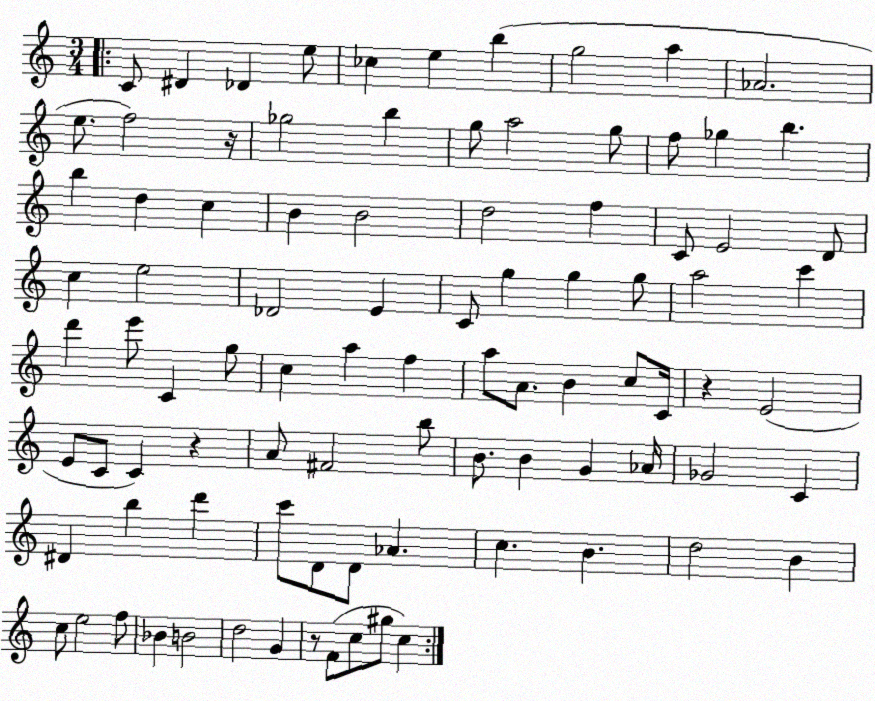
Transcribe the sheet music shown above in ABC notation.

X:1
T:
M:3/4
L:1/8
K:C
|: C ^D2 _D2 e | _c2 e2 (b2 | g4 a2 | _A6 |
e3/2 f4) z/2 | _g4 b2 | g a4 g | f _g2 b3 |
b2 d2 c2 | B2 B4 | d4 f2 | C E4 D |
c2 e4 | _D4 E2 | C g2 g2 g | a4 c'2 |
d'2 e' C2 g | c2 a2 f2 | a A3/2 B2 c C/2 | z2 (E4 |
E C C2) z2 | A ^F4 b | B3/2 B2 G2 _A/2 | _G4 C2 |
^D2 b2 =d'2 | c' D D _A3 | c3 B3 | d4 B2 |
c e4 f | _B2 =B4 | d4 G2 | z (F c ^g c2) :|